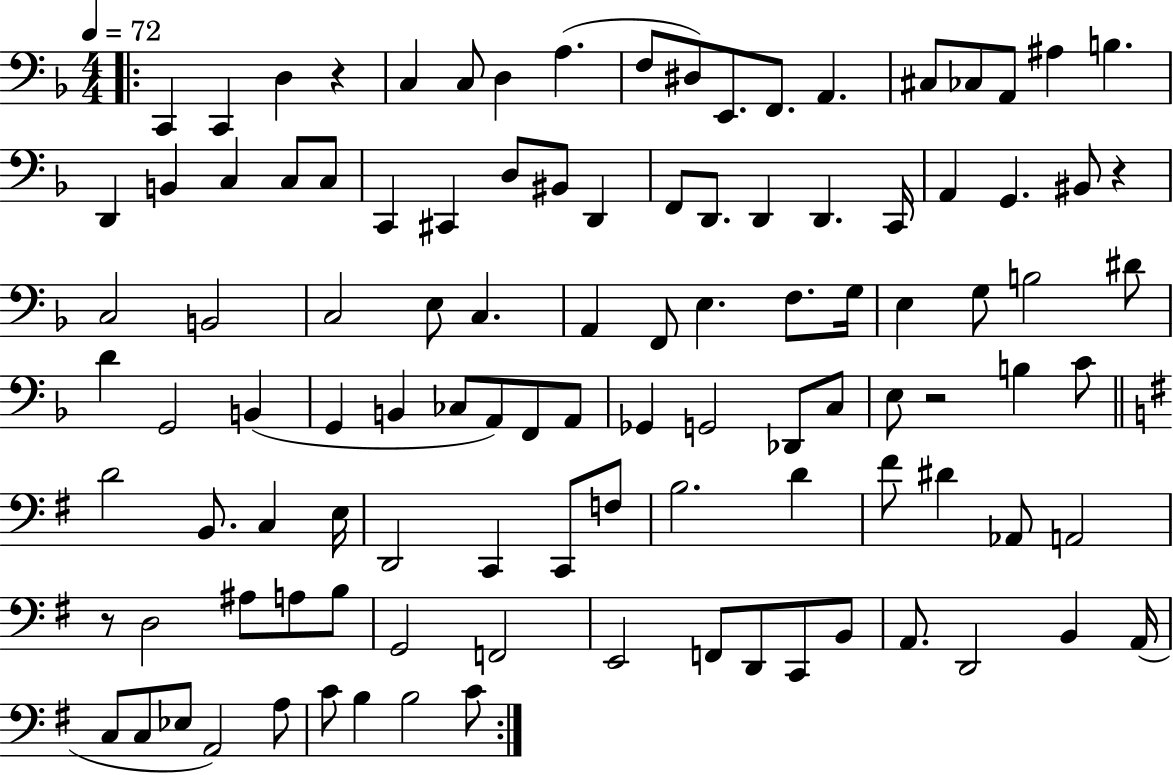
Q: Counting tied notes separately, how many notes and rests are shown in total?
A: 107